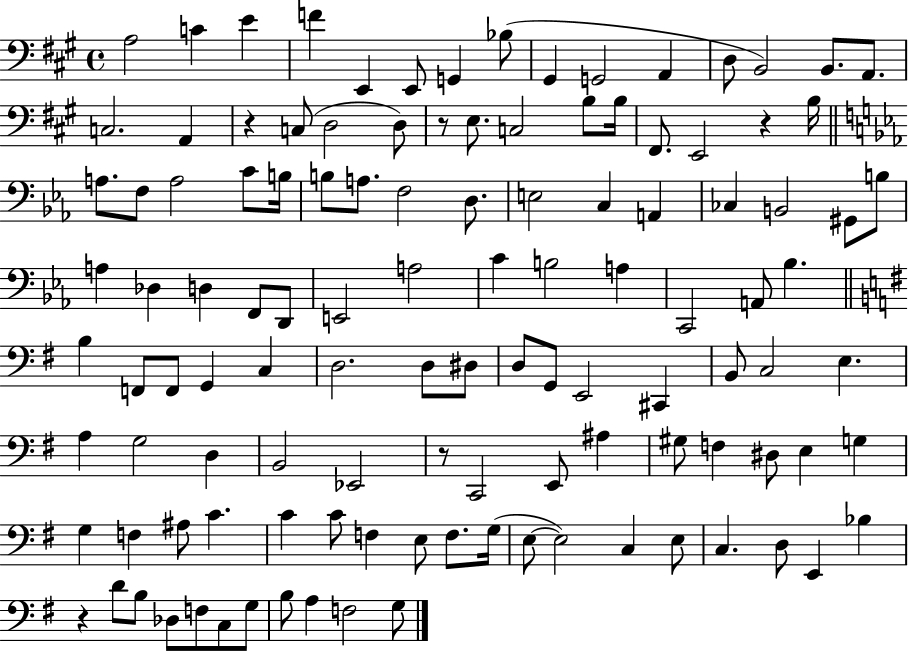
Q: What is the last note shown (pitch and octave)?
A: G3